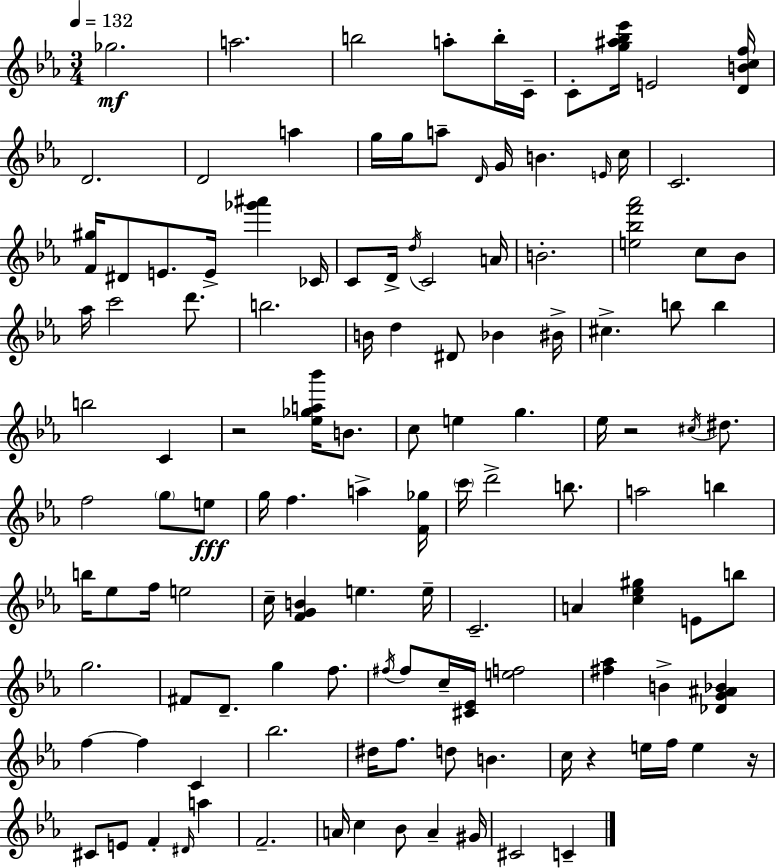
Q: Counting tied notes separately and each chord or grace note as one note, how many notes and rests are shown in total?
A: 126